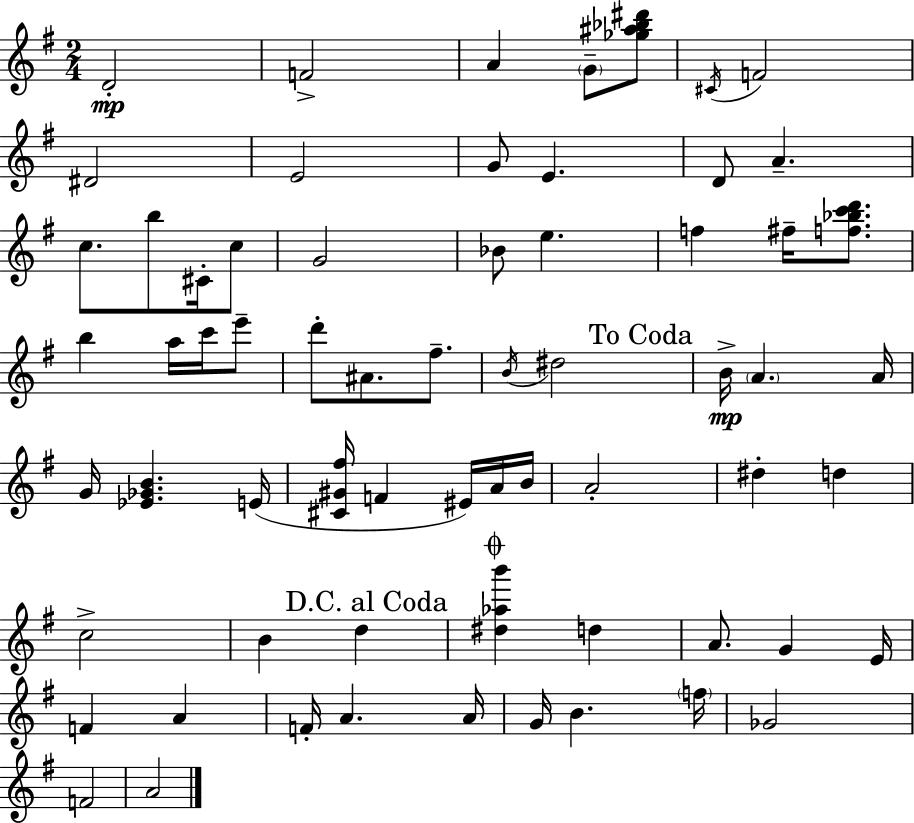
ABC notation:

X:1
T:
M:2/4
L:1/8
K:G
!mp!.D4 | !accent!=F4 | A2 !tenuto!G [_g^a_b^d'] | {/^C/2} =F4 |
^D4 | E4 | G E3 | D !tenuto!A3 |
c3/2 b .^C/2 =c | G4 | _B e3 | =f2 !tenuto!^f/2 [=f_bc'd']3/2 |
b2 a/2 c'/2 !tenuto!e' | .d' ^A3/2 !tenuto!f3/2 | {/B/2} ^d4 "^To Coda"| !mp!!accent!B/2 A3 A/2 |
G/2 [_E_GB]3 (=E/2 | [^C^Gf]/2 =F2 ^E/2) A/2 B/2 | .A4 | .^d2 =d2 |
!accent!c4 | B2 d2 "^D.C. al Coda"| !coda![^d_ab']2 =d2 | A3/2 G2 E/2 |
=F2 A2 | .=F/2 A3 A/2 | G/2 B3 =f/2 | _G4 |
=F4 | A4 |]